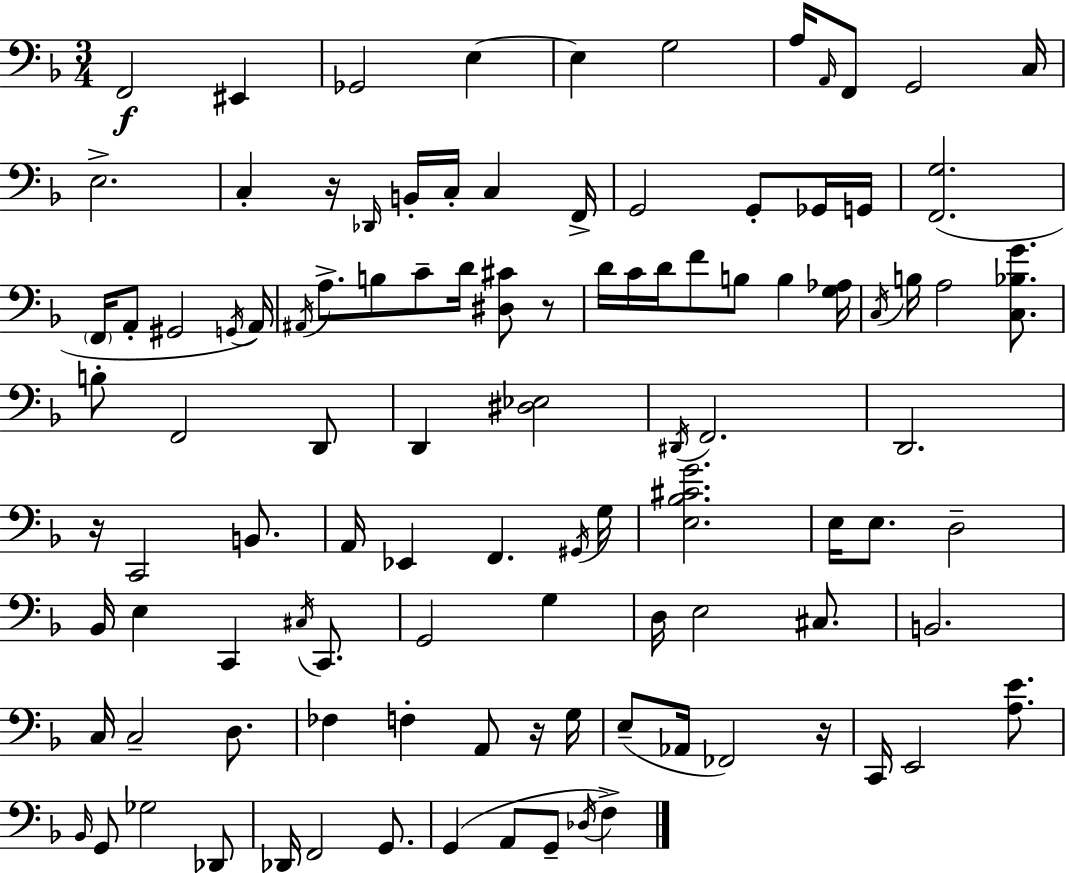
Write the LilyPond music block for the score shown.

{
  \clef bass
  \numericTimeSignature
  \time 3/4
  \key f \major
  f,2\f eis,4 | ges,2 e4~ | e4 g2 | a16 \grace { a,16 } f,8 g,2 c16 | \break e2.-> | c4-. r16 \grace { des,16 } b,16-. c16-. c4 f,16-> | g,2 g,8-. ges,16 g,16 | <f, g>2.( | \break \parenthesize f,16 a,8-. gis,2 \acciaccatura { g,16 } a,16) | \acciaccatura { ais,16 } a8.-> b8 c'8-- d'16 <dis cis'>8 r8 | d'16 c'16 d'16 f'8 b8 b4 <g aes>16 | \acciaccatura { c16 } b16 a2 <c bes g'>8. | \break b8-. f,2 d,8 | d,4 <dis ees>2 | \acciaccatura { dis,16 } f,2. | d,2. | \break r16 c,2 b,8. | a,16 ees,4 f,4. \acciaccatura { gis,16 } g16 | <e bes cis' g'>2. | e16 e8. d2-- | \break bes,16 e4 c,4 \acciaccatura { cis16 } c,8. | g,2 g4 | d16 e2 cis8. | b,2. | \break c16 c2-- d8. | fes4 f4-. a,8 r16 g16 | e8--( aes,16 fes,2) r16 | c,16 e,2 <a e'>8. | \break \grace { bes,16 } g,8 ges2 des,8 | des,16 f,2 g,8. | g,4( a,8 g,8-- \acciaccatura { des16 } f4->) | \bar "|."
}